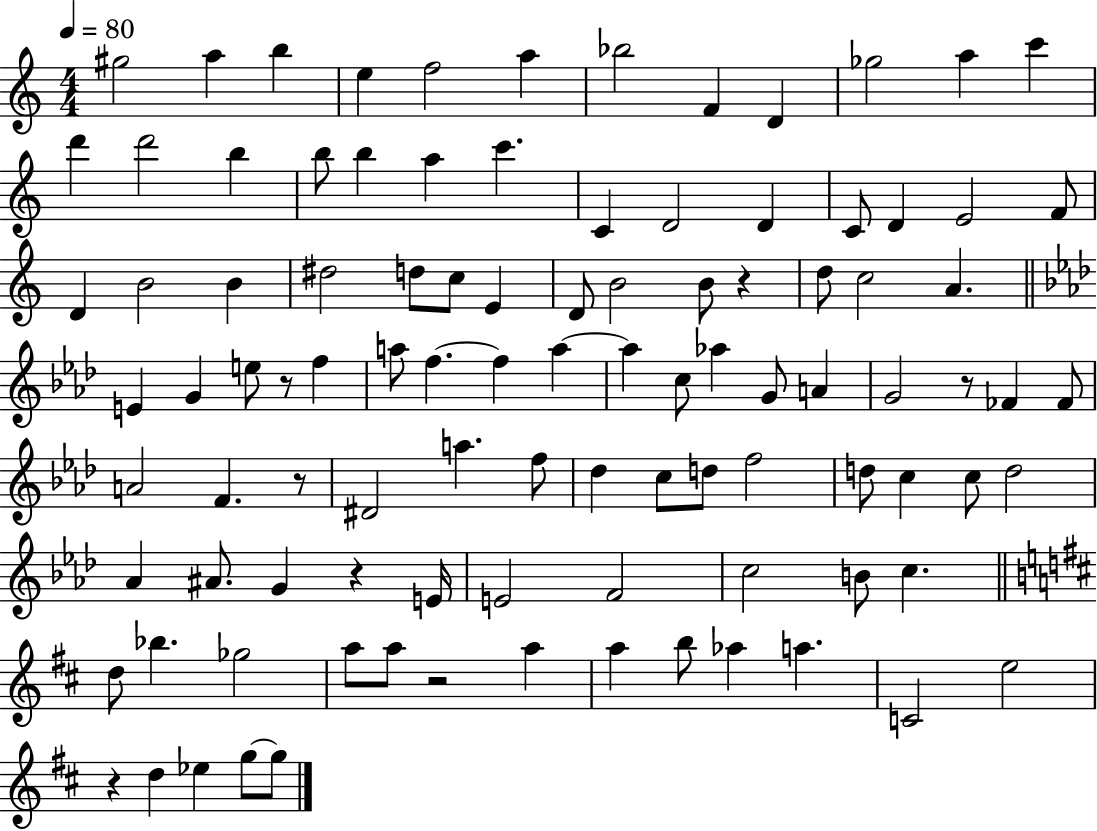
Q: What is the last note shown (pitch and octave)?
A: G5